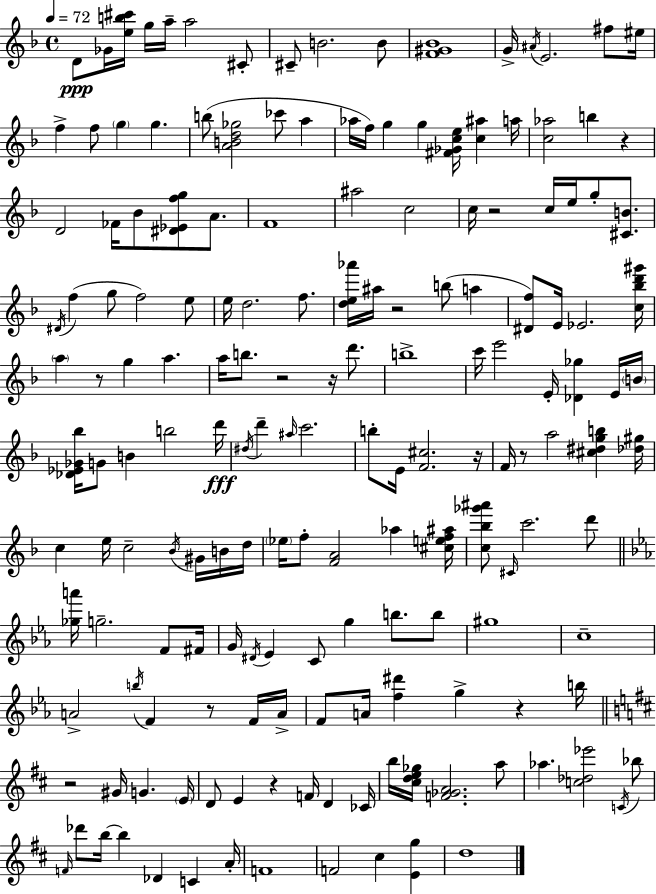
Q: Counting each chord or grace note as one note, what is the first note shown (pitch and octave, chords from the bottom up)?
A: D4